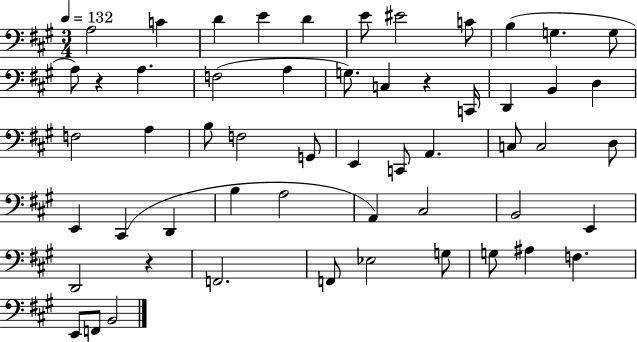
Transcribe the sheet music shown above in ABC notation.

X:1
T:
M:3/4
L:1/8
Q:1/4=132
K:A clef=bass
A,4 =C2 | D2 E2 D2 | E ^E4 =C | (B,2 =G,3 =G, |
A,) z2 A,3 | (=F,4 A,2 | =G,3/2) =C,2 z2 =C,,/2 | D,,2 B,,2 D,2 |
=F,4 A,2 | B, =F,4 =G,, | E,,2 =C,, A,,3 | =C, =C,4 D, |
E,,2 (C,,2 D,,2 | B,2 A,4 | A,,2) C,4 | B,,4 E,,2 |
D,,4 z2 | =F,,6 | =F,, _E,4 =G, | =G, ^A,2 =F,3 |
E,, =F,, B,,4 |]